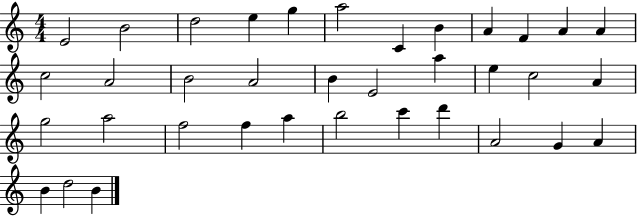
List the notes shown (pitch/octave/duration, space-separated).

E4/h B4/h D5/h E5/q G5/q A5/h C4/q B4/q A4/q F4/q A4/q A4/q C5/h A4/h B4/h A4/h B4/q E4/h A5/q E5/q C5/h A4/q G5/h A5/h F5/h F5/q A5/q B5/h C6/q D6/q A4/h G4/q A4/q B4/q D5/h B4/q